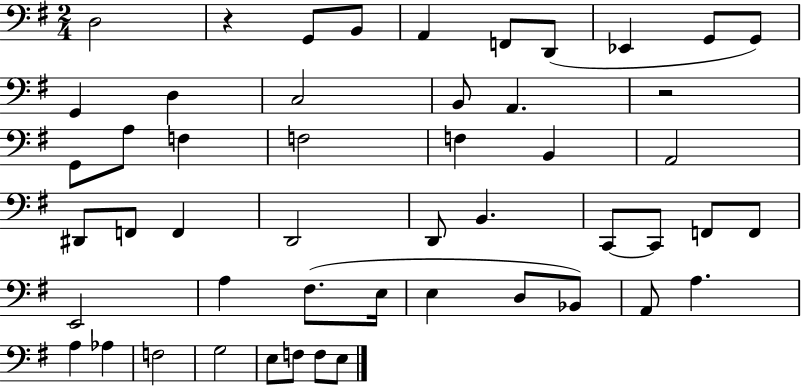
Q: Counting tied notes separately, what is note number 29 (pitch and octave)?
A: C2